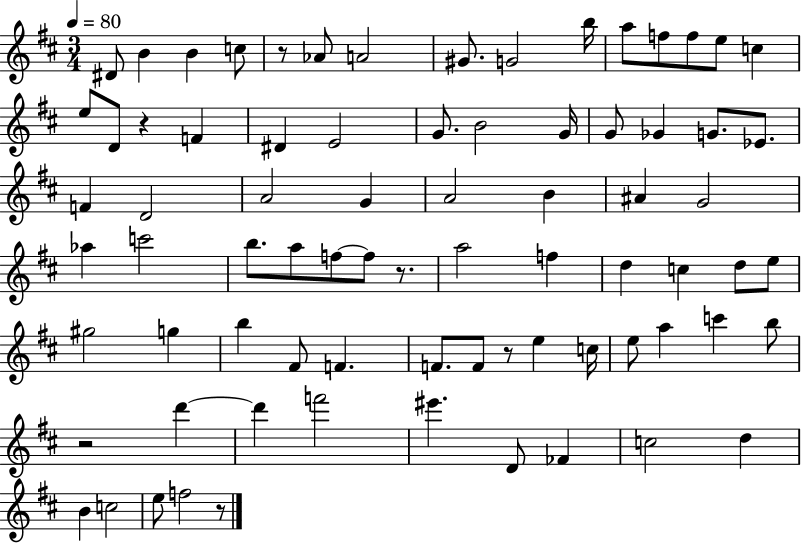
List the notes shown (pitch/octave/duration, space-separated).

D#4/e B4/q B4/q C5/e R/e Ab4/e A4/h G#4/e. G4/h B5/s A5/e F5/e F5/e E5/e C5/q E5/e D4/e R/q F4/q D#4/q E4/h G4/e. B4/h G4/s G4/e Gb4/q G4/e. Eb4/e. F4/q D4/h A4/h G4/q A4/h B4/q A#4/q G4/h Ab5/q C6/h B5/e. A5/e F5/e F5/e R/e. A5/h F5/q D5/q C5/q D5/e E5/e G#5/h G5/q B5/q F#4/e F4/q. F4/e. F4/e R/e E5/q C5/s E5/e A5/q C6/q B5/e R/h D6/q D6/q F6/h E#6/q. D4/e Fb4/q C5/h D5/q B4/q C5/h E5/e F5/h R/e